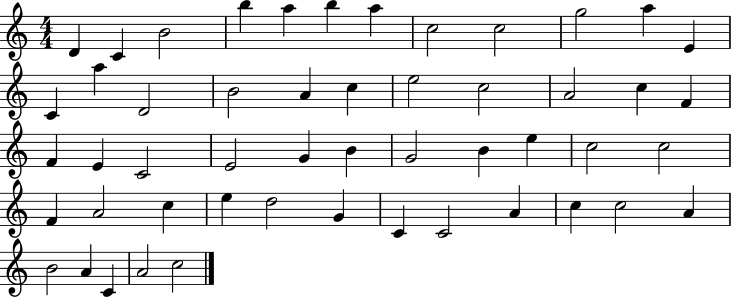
D4/q C4/q B4/h B5/q A5/q B5/q A5/q C5/h C5/h G5/h A5/q E4/q C4/q A5/q D4/h B4/h A4/q C5/q E5/h C5/h A4/h C5/q F4/q F4/q E4/q C4/h E4/h G4/q B4/q G4/h B4/q E5/q C5/h C5/h F4/q A4/h C5/q E5/q D5/h G4/q C4/q C4/h A4/q C5/q C5/h A4/q B4/h A4/q C4/q A4/h C5/h